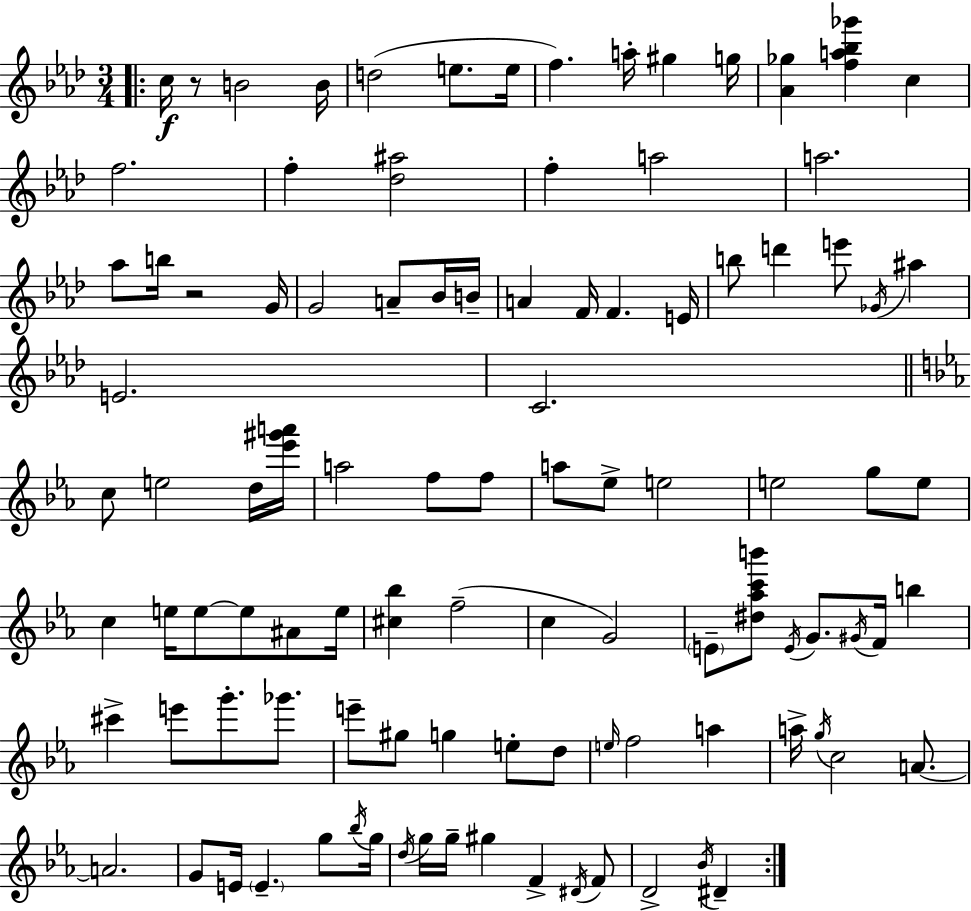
X:1
T:
M:3/4
L:1/8
K:Ab
|: !f!c/2 z =B4 =B/2 | (=d4 =e3/2 =e/2 | f3) .=a/2 ^g2 =g/2 | [A_g]2 [f=ab_g']2 c2 |
f6 | .f2 [d^a]4 | .f2 =a4 | =a6 |
a =b/2 z4 G/2 | G4 !tenuto!=A B/2 !tenuto!=B/2 | =A2 F/2 F3 =E/2 | =b =d'2 =e' {/_G/2} ^a2 |
=E6 | C6 ||
K:Eb
c =e4 d/2 [_e'^g'=a']/2 | =a4 f f | =a !accent!e =e4 | =e4 g =e |
c2 =e/2 =e- =e ^A =e/2 | [^cb]2 (!tenuto!f4 | c2 G4) | !tenuto!=E [^dac'=b'] {/=E/2} G3/2 {/^G/2} F/2 =b2 |
!accent!^c'2 =e' .g'3/2 _g'3/2 | !tenuto!=e' ^g =g2 .=e d | {=e/2} f4 =a2 | !accent!=a/2 {/g/2} c4 =A3/2- |
=A6 | G =E/2 !tenuto!=E3 g {/b/2} g/2 | {/d/2} g/2 !tenuto!g/2 ^g2 !accent!F2 {/^D/2} F | !accent!D4 {/B/2} !tenuto!^D2 :|